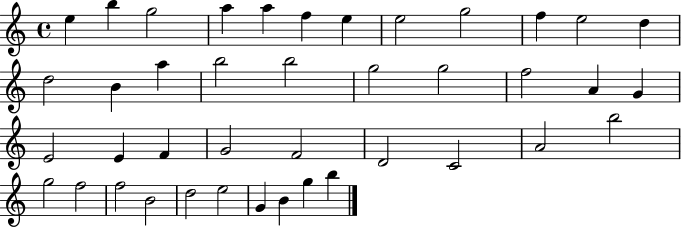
X:1
T:
M:C
L:1/8
K:C
e2 b2 g4 | a2 a2 f2 e2 | e4 g4 | f2 e4 d2 |
d4 B2 a2 | b4 b4 | g4 g4 | f4 A2 G2 |
E4 E2 F2 | G4 F4 | D4 C4 | A4 b4 |
g4 f4 | f4 B4 | d4 e4 | G2 B2 g2 b2 |]